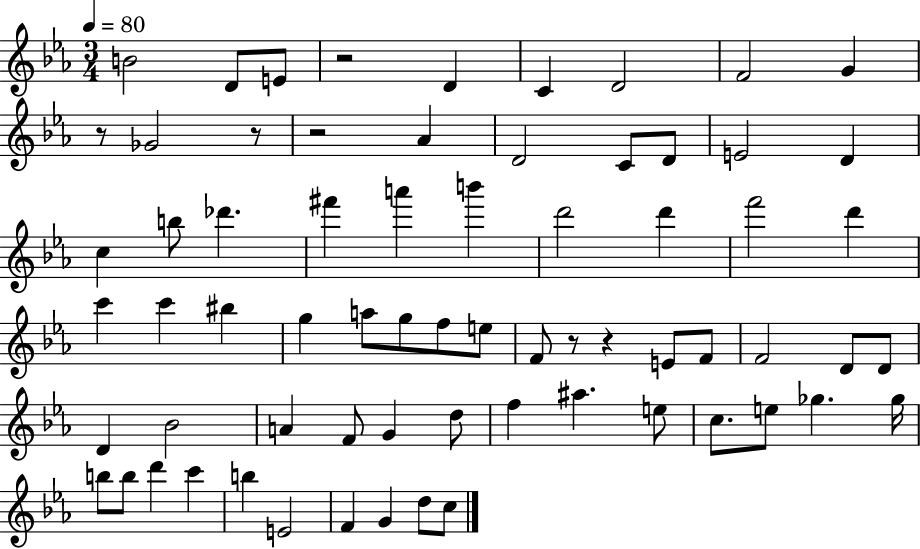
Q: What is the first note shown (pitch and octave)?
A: B4